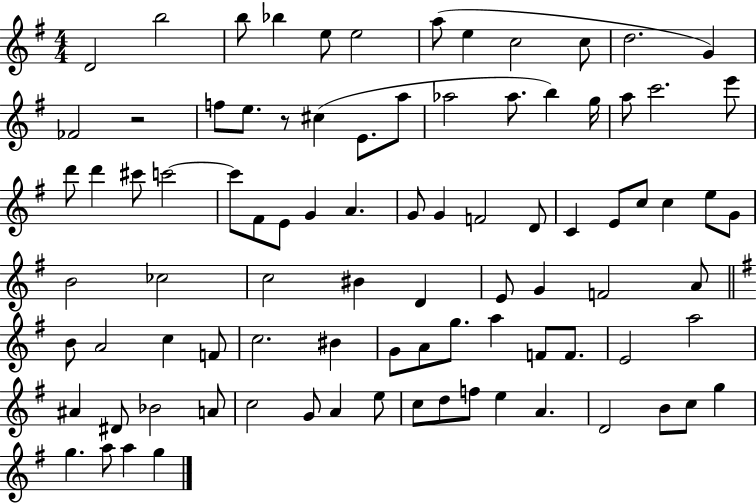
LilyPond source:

{
  \clef treble
  \numericTimeSignature
  \time 4/4
  \key g \major
  d'2 b''2 | b''8 bes''4 e''8 e''2 | a''8( e''4 c''2 c''8 | d''2. g'4) | \break fes'2 r2 | f''8 e''8. r8 cis''4( e'8. a''8 | aes''2 aes''8. b''4) g''16 | a''8 c'''2. e'''8 | \break d'''8 d'''4 cis'''8 c'''2~ | c'''8 fis'8 e'8 g'4 a'4. | g'8 g'4 f'2 d'8 | c'4 e'8 c''8 c''4 e''8 g'8 | \break b'2 ces''2 | c''2 bis'4 d'4 | e'8 g'4 f'2 a'8 | \bar "||" \break \key g \major b'8 a'2 c''4 f'8 | c''2. bis'4 | g'8 a'8 g''8. a''4 f'8 f'8. | e'2 a''2 | \break ais'4 dis'8 bes'2 a'8 | c''2 g'8 a'4 e''8 | c''8 d''8 f''8 e''4 a'4. | d'2 b'8 c''8 g''4 | \break g''4. a''8 a''4 g''4 | \bar "|."
}